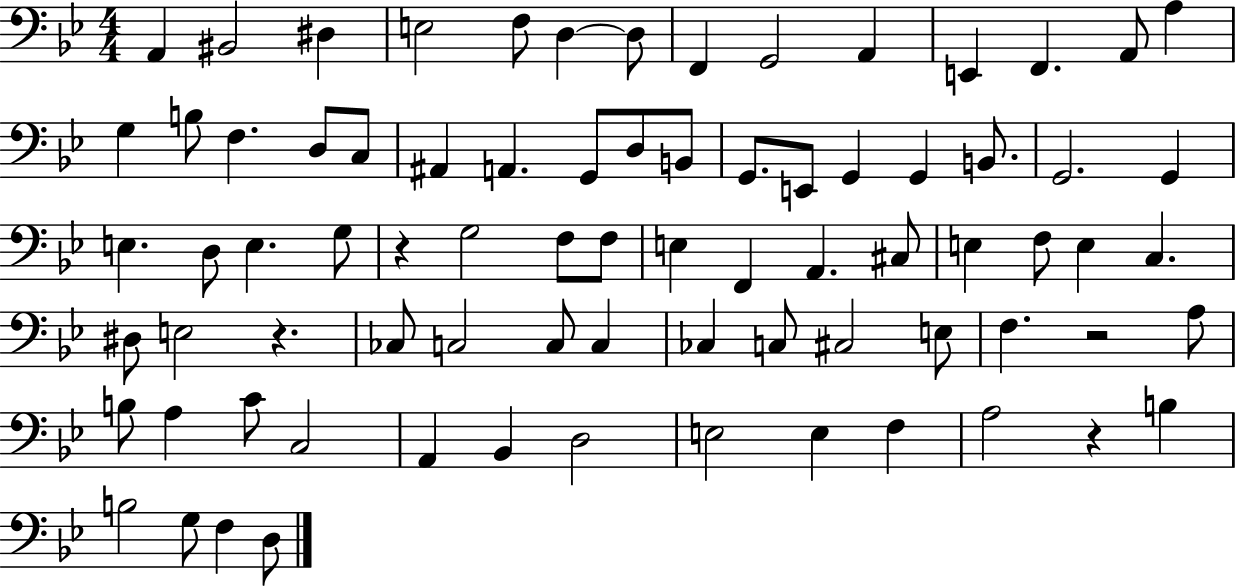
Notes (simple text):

A2/q B#2/h D#3/q E3/h F3/e D3/q D3/e F2/q G2/h A2/q E2/q F2/q. A2/e A3/q G3/q B3/e F3/q. D3/e C3/e A#2/q A2/q. G2/e D3/e B2/e G2/e. E2/e G2/q G2/q B2/e. G2/h. G2/q E3/q. D3/e E3/q. G3/e R/q G3/h F3/e F3/e E3/q F2/q A2/q. C#3/e E3/q F3/e E3/q C3/q. D#3/e E3/h R/q. Cb3/e C3/h C3/e C3/q Cb3/q C3/e C#3/h E3/e F3/q. R/h A3/e B3/e A3/q C4/e C3/h A2/q Bb2/q D3/h E3/h E3/q F3/q A3/h R/q B3/q B3/h G3/e F3/q D3/e